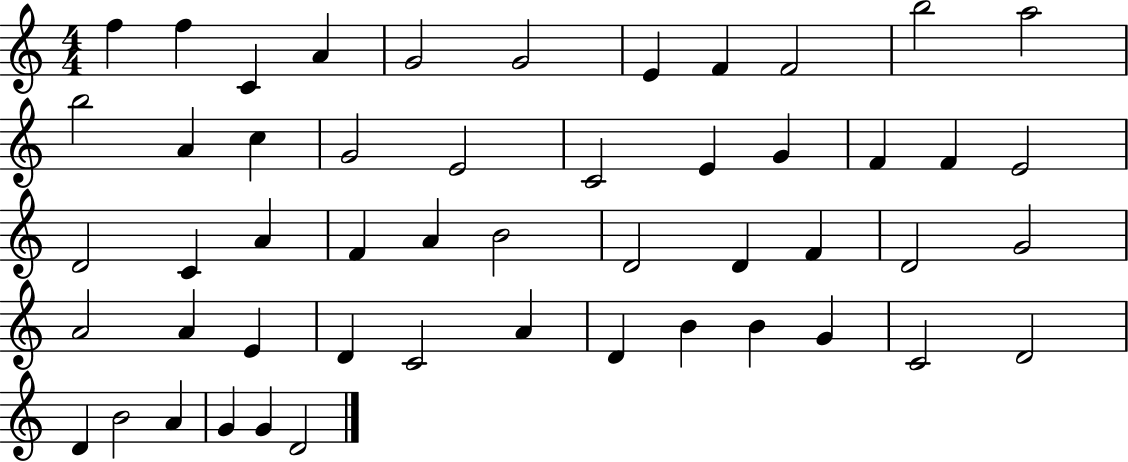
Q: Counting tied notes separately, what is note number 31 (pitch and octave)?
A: F4